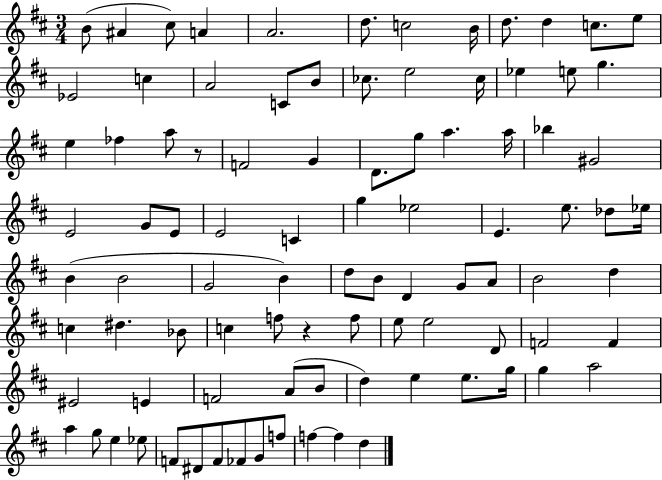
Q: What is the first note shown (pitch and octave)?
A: B4